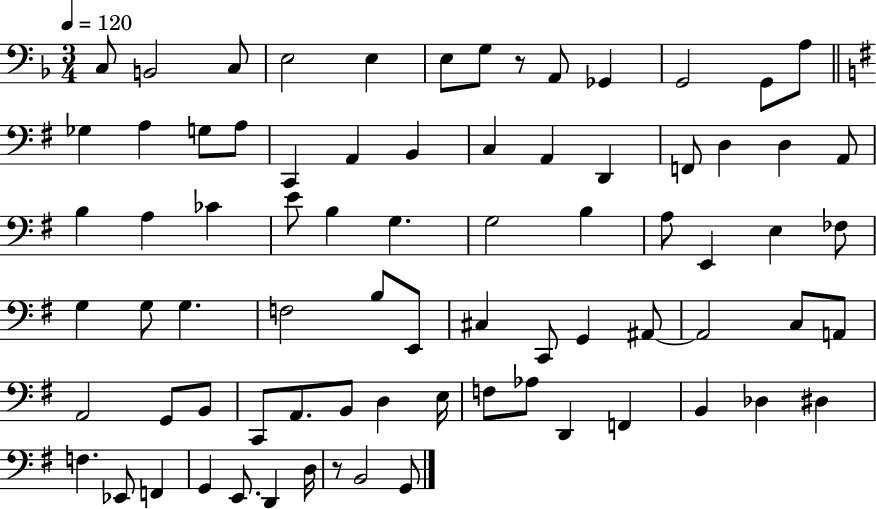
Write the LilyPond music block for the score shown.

{
  \clef bass
  \numericTimeSignature
  \time 3/4
  \key f \major
  \tempo 4 = 120
  c8 b,2 c8 | e2 e4 | e8 g8 r8 a,8 ges,4 | g,2 g,8 a8 | \break \bar "||" \break \key e \minor ges4 a4 g8 a8 | c,4 a,4 b,4 | c4 a,4 d,4 | f,8 d4 d4 a,8 | \break b4 a4 ces'4 | e'8 b4 g4. | g2 b4 | a8 e,4 e4 fes8 | \break g4 g8 g4. | f2 b8 e,8 | cis4 c,8 g,4 ais,8~ | ais,2 c8 a,8 | \break a,2 g,8 b,8 | c,8 a,8. b,8 d4 e16 | f8 aes8 d,4 f,4 | b,4 des4 dis4 | \break f4. ees,8 f,4 | g,4 e,8. d,4 d16 | r8 b,2 g,8 | \bar "|."
}